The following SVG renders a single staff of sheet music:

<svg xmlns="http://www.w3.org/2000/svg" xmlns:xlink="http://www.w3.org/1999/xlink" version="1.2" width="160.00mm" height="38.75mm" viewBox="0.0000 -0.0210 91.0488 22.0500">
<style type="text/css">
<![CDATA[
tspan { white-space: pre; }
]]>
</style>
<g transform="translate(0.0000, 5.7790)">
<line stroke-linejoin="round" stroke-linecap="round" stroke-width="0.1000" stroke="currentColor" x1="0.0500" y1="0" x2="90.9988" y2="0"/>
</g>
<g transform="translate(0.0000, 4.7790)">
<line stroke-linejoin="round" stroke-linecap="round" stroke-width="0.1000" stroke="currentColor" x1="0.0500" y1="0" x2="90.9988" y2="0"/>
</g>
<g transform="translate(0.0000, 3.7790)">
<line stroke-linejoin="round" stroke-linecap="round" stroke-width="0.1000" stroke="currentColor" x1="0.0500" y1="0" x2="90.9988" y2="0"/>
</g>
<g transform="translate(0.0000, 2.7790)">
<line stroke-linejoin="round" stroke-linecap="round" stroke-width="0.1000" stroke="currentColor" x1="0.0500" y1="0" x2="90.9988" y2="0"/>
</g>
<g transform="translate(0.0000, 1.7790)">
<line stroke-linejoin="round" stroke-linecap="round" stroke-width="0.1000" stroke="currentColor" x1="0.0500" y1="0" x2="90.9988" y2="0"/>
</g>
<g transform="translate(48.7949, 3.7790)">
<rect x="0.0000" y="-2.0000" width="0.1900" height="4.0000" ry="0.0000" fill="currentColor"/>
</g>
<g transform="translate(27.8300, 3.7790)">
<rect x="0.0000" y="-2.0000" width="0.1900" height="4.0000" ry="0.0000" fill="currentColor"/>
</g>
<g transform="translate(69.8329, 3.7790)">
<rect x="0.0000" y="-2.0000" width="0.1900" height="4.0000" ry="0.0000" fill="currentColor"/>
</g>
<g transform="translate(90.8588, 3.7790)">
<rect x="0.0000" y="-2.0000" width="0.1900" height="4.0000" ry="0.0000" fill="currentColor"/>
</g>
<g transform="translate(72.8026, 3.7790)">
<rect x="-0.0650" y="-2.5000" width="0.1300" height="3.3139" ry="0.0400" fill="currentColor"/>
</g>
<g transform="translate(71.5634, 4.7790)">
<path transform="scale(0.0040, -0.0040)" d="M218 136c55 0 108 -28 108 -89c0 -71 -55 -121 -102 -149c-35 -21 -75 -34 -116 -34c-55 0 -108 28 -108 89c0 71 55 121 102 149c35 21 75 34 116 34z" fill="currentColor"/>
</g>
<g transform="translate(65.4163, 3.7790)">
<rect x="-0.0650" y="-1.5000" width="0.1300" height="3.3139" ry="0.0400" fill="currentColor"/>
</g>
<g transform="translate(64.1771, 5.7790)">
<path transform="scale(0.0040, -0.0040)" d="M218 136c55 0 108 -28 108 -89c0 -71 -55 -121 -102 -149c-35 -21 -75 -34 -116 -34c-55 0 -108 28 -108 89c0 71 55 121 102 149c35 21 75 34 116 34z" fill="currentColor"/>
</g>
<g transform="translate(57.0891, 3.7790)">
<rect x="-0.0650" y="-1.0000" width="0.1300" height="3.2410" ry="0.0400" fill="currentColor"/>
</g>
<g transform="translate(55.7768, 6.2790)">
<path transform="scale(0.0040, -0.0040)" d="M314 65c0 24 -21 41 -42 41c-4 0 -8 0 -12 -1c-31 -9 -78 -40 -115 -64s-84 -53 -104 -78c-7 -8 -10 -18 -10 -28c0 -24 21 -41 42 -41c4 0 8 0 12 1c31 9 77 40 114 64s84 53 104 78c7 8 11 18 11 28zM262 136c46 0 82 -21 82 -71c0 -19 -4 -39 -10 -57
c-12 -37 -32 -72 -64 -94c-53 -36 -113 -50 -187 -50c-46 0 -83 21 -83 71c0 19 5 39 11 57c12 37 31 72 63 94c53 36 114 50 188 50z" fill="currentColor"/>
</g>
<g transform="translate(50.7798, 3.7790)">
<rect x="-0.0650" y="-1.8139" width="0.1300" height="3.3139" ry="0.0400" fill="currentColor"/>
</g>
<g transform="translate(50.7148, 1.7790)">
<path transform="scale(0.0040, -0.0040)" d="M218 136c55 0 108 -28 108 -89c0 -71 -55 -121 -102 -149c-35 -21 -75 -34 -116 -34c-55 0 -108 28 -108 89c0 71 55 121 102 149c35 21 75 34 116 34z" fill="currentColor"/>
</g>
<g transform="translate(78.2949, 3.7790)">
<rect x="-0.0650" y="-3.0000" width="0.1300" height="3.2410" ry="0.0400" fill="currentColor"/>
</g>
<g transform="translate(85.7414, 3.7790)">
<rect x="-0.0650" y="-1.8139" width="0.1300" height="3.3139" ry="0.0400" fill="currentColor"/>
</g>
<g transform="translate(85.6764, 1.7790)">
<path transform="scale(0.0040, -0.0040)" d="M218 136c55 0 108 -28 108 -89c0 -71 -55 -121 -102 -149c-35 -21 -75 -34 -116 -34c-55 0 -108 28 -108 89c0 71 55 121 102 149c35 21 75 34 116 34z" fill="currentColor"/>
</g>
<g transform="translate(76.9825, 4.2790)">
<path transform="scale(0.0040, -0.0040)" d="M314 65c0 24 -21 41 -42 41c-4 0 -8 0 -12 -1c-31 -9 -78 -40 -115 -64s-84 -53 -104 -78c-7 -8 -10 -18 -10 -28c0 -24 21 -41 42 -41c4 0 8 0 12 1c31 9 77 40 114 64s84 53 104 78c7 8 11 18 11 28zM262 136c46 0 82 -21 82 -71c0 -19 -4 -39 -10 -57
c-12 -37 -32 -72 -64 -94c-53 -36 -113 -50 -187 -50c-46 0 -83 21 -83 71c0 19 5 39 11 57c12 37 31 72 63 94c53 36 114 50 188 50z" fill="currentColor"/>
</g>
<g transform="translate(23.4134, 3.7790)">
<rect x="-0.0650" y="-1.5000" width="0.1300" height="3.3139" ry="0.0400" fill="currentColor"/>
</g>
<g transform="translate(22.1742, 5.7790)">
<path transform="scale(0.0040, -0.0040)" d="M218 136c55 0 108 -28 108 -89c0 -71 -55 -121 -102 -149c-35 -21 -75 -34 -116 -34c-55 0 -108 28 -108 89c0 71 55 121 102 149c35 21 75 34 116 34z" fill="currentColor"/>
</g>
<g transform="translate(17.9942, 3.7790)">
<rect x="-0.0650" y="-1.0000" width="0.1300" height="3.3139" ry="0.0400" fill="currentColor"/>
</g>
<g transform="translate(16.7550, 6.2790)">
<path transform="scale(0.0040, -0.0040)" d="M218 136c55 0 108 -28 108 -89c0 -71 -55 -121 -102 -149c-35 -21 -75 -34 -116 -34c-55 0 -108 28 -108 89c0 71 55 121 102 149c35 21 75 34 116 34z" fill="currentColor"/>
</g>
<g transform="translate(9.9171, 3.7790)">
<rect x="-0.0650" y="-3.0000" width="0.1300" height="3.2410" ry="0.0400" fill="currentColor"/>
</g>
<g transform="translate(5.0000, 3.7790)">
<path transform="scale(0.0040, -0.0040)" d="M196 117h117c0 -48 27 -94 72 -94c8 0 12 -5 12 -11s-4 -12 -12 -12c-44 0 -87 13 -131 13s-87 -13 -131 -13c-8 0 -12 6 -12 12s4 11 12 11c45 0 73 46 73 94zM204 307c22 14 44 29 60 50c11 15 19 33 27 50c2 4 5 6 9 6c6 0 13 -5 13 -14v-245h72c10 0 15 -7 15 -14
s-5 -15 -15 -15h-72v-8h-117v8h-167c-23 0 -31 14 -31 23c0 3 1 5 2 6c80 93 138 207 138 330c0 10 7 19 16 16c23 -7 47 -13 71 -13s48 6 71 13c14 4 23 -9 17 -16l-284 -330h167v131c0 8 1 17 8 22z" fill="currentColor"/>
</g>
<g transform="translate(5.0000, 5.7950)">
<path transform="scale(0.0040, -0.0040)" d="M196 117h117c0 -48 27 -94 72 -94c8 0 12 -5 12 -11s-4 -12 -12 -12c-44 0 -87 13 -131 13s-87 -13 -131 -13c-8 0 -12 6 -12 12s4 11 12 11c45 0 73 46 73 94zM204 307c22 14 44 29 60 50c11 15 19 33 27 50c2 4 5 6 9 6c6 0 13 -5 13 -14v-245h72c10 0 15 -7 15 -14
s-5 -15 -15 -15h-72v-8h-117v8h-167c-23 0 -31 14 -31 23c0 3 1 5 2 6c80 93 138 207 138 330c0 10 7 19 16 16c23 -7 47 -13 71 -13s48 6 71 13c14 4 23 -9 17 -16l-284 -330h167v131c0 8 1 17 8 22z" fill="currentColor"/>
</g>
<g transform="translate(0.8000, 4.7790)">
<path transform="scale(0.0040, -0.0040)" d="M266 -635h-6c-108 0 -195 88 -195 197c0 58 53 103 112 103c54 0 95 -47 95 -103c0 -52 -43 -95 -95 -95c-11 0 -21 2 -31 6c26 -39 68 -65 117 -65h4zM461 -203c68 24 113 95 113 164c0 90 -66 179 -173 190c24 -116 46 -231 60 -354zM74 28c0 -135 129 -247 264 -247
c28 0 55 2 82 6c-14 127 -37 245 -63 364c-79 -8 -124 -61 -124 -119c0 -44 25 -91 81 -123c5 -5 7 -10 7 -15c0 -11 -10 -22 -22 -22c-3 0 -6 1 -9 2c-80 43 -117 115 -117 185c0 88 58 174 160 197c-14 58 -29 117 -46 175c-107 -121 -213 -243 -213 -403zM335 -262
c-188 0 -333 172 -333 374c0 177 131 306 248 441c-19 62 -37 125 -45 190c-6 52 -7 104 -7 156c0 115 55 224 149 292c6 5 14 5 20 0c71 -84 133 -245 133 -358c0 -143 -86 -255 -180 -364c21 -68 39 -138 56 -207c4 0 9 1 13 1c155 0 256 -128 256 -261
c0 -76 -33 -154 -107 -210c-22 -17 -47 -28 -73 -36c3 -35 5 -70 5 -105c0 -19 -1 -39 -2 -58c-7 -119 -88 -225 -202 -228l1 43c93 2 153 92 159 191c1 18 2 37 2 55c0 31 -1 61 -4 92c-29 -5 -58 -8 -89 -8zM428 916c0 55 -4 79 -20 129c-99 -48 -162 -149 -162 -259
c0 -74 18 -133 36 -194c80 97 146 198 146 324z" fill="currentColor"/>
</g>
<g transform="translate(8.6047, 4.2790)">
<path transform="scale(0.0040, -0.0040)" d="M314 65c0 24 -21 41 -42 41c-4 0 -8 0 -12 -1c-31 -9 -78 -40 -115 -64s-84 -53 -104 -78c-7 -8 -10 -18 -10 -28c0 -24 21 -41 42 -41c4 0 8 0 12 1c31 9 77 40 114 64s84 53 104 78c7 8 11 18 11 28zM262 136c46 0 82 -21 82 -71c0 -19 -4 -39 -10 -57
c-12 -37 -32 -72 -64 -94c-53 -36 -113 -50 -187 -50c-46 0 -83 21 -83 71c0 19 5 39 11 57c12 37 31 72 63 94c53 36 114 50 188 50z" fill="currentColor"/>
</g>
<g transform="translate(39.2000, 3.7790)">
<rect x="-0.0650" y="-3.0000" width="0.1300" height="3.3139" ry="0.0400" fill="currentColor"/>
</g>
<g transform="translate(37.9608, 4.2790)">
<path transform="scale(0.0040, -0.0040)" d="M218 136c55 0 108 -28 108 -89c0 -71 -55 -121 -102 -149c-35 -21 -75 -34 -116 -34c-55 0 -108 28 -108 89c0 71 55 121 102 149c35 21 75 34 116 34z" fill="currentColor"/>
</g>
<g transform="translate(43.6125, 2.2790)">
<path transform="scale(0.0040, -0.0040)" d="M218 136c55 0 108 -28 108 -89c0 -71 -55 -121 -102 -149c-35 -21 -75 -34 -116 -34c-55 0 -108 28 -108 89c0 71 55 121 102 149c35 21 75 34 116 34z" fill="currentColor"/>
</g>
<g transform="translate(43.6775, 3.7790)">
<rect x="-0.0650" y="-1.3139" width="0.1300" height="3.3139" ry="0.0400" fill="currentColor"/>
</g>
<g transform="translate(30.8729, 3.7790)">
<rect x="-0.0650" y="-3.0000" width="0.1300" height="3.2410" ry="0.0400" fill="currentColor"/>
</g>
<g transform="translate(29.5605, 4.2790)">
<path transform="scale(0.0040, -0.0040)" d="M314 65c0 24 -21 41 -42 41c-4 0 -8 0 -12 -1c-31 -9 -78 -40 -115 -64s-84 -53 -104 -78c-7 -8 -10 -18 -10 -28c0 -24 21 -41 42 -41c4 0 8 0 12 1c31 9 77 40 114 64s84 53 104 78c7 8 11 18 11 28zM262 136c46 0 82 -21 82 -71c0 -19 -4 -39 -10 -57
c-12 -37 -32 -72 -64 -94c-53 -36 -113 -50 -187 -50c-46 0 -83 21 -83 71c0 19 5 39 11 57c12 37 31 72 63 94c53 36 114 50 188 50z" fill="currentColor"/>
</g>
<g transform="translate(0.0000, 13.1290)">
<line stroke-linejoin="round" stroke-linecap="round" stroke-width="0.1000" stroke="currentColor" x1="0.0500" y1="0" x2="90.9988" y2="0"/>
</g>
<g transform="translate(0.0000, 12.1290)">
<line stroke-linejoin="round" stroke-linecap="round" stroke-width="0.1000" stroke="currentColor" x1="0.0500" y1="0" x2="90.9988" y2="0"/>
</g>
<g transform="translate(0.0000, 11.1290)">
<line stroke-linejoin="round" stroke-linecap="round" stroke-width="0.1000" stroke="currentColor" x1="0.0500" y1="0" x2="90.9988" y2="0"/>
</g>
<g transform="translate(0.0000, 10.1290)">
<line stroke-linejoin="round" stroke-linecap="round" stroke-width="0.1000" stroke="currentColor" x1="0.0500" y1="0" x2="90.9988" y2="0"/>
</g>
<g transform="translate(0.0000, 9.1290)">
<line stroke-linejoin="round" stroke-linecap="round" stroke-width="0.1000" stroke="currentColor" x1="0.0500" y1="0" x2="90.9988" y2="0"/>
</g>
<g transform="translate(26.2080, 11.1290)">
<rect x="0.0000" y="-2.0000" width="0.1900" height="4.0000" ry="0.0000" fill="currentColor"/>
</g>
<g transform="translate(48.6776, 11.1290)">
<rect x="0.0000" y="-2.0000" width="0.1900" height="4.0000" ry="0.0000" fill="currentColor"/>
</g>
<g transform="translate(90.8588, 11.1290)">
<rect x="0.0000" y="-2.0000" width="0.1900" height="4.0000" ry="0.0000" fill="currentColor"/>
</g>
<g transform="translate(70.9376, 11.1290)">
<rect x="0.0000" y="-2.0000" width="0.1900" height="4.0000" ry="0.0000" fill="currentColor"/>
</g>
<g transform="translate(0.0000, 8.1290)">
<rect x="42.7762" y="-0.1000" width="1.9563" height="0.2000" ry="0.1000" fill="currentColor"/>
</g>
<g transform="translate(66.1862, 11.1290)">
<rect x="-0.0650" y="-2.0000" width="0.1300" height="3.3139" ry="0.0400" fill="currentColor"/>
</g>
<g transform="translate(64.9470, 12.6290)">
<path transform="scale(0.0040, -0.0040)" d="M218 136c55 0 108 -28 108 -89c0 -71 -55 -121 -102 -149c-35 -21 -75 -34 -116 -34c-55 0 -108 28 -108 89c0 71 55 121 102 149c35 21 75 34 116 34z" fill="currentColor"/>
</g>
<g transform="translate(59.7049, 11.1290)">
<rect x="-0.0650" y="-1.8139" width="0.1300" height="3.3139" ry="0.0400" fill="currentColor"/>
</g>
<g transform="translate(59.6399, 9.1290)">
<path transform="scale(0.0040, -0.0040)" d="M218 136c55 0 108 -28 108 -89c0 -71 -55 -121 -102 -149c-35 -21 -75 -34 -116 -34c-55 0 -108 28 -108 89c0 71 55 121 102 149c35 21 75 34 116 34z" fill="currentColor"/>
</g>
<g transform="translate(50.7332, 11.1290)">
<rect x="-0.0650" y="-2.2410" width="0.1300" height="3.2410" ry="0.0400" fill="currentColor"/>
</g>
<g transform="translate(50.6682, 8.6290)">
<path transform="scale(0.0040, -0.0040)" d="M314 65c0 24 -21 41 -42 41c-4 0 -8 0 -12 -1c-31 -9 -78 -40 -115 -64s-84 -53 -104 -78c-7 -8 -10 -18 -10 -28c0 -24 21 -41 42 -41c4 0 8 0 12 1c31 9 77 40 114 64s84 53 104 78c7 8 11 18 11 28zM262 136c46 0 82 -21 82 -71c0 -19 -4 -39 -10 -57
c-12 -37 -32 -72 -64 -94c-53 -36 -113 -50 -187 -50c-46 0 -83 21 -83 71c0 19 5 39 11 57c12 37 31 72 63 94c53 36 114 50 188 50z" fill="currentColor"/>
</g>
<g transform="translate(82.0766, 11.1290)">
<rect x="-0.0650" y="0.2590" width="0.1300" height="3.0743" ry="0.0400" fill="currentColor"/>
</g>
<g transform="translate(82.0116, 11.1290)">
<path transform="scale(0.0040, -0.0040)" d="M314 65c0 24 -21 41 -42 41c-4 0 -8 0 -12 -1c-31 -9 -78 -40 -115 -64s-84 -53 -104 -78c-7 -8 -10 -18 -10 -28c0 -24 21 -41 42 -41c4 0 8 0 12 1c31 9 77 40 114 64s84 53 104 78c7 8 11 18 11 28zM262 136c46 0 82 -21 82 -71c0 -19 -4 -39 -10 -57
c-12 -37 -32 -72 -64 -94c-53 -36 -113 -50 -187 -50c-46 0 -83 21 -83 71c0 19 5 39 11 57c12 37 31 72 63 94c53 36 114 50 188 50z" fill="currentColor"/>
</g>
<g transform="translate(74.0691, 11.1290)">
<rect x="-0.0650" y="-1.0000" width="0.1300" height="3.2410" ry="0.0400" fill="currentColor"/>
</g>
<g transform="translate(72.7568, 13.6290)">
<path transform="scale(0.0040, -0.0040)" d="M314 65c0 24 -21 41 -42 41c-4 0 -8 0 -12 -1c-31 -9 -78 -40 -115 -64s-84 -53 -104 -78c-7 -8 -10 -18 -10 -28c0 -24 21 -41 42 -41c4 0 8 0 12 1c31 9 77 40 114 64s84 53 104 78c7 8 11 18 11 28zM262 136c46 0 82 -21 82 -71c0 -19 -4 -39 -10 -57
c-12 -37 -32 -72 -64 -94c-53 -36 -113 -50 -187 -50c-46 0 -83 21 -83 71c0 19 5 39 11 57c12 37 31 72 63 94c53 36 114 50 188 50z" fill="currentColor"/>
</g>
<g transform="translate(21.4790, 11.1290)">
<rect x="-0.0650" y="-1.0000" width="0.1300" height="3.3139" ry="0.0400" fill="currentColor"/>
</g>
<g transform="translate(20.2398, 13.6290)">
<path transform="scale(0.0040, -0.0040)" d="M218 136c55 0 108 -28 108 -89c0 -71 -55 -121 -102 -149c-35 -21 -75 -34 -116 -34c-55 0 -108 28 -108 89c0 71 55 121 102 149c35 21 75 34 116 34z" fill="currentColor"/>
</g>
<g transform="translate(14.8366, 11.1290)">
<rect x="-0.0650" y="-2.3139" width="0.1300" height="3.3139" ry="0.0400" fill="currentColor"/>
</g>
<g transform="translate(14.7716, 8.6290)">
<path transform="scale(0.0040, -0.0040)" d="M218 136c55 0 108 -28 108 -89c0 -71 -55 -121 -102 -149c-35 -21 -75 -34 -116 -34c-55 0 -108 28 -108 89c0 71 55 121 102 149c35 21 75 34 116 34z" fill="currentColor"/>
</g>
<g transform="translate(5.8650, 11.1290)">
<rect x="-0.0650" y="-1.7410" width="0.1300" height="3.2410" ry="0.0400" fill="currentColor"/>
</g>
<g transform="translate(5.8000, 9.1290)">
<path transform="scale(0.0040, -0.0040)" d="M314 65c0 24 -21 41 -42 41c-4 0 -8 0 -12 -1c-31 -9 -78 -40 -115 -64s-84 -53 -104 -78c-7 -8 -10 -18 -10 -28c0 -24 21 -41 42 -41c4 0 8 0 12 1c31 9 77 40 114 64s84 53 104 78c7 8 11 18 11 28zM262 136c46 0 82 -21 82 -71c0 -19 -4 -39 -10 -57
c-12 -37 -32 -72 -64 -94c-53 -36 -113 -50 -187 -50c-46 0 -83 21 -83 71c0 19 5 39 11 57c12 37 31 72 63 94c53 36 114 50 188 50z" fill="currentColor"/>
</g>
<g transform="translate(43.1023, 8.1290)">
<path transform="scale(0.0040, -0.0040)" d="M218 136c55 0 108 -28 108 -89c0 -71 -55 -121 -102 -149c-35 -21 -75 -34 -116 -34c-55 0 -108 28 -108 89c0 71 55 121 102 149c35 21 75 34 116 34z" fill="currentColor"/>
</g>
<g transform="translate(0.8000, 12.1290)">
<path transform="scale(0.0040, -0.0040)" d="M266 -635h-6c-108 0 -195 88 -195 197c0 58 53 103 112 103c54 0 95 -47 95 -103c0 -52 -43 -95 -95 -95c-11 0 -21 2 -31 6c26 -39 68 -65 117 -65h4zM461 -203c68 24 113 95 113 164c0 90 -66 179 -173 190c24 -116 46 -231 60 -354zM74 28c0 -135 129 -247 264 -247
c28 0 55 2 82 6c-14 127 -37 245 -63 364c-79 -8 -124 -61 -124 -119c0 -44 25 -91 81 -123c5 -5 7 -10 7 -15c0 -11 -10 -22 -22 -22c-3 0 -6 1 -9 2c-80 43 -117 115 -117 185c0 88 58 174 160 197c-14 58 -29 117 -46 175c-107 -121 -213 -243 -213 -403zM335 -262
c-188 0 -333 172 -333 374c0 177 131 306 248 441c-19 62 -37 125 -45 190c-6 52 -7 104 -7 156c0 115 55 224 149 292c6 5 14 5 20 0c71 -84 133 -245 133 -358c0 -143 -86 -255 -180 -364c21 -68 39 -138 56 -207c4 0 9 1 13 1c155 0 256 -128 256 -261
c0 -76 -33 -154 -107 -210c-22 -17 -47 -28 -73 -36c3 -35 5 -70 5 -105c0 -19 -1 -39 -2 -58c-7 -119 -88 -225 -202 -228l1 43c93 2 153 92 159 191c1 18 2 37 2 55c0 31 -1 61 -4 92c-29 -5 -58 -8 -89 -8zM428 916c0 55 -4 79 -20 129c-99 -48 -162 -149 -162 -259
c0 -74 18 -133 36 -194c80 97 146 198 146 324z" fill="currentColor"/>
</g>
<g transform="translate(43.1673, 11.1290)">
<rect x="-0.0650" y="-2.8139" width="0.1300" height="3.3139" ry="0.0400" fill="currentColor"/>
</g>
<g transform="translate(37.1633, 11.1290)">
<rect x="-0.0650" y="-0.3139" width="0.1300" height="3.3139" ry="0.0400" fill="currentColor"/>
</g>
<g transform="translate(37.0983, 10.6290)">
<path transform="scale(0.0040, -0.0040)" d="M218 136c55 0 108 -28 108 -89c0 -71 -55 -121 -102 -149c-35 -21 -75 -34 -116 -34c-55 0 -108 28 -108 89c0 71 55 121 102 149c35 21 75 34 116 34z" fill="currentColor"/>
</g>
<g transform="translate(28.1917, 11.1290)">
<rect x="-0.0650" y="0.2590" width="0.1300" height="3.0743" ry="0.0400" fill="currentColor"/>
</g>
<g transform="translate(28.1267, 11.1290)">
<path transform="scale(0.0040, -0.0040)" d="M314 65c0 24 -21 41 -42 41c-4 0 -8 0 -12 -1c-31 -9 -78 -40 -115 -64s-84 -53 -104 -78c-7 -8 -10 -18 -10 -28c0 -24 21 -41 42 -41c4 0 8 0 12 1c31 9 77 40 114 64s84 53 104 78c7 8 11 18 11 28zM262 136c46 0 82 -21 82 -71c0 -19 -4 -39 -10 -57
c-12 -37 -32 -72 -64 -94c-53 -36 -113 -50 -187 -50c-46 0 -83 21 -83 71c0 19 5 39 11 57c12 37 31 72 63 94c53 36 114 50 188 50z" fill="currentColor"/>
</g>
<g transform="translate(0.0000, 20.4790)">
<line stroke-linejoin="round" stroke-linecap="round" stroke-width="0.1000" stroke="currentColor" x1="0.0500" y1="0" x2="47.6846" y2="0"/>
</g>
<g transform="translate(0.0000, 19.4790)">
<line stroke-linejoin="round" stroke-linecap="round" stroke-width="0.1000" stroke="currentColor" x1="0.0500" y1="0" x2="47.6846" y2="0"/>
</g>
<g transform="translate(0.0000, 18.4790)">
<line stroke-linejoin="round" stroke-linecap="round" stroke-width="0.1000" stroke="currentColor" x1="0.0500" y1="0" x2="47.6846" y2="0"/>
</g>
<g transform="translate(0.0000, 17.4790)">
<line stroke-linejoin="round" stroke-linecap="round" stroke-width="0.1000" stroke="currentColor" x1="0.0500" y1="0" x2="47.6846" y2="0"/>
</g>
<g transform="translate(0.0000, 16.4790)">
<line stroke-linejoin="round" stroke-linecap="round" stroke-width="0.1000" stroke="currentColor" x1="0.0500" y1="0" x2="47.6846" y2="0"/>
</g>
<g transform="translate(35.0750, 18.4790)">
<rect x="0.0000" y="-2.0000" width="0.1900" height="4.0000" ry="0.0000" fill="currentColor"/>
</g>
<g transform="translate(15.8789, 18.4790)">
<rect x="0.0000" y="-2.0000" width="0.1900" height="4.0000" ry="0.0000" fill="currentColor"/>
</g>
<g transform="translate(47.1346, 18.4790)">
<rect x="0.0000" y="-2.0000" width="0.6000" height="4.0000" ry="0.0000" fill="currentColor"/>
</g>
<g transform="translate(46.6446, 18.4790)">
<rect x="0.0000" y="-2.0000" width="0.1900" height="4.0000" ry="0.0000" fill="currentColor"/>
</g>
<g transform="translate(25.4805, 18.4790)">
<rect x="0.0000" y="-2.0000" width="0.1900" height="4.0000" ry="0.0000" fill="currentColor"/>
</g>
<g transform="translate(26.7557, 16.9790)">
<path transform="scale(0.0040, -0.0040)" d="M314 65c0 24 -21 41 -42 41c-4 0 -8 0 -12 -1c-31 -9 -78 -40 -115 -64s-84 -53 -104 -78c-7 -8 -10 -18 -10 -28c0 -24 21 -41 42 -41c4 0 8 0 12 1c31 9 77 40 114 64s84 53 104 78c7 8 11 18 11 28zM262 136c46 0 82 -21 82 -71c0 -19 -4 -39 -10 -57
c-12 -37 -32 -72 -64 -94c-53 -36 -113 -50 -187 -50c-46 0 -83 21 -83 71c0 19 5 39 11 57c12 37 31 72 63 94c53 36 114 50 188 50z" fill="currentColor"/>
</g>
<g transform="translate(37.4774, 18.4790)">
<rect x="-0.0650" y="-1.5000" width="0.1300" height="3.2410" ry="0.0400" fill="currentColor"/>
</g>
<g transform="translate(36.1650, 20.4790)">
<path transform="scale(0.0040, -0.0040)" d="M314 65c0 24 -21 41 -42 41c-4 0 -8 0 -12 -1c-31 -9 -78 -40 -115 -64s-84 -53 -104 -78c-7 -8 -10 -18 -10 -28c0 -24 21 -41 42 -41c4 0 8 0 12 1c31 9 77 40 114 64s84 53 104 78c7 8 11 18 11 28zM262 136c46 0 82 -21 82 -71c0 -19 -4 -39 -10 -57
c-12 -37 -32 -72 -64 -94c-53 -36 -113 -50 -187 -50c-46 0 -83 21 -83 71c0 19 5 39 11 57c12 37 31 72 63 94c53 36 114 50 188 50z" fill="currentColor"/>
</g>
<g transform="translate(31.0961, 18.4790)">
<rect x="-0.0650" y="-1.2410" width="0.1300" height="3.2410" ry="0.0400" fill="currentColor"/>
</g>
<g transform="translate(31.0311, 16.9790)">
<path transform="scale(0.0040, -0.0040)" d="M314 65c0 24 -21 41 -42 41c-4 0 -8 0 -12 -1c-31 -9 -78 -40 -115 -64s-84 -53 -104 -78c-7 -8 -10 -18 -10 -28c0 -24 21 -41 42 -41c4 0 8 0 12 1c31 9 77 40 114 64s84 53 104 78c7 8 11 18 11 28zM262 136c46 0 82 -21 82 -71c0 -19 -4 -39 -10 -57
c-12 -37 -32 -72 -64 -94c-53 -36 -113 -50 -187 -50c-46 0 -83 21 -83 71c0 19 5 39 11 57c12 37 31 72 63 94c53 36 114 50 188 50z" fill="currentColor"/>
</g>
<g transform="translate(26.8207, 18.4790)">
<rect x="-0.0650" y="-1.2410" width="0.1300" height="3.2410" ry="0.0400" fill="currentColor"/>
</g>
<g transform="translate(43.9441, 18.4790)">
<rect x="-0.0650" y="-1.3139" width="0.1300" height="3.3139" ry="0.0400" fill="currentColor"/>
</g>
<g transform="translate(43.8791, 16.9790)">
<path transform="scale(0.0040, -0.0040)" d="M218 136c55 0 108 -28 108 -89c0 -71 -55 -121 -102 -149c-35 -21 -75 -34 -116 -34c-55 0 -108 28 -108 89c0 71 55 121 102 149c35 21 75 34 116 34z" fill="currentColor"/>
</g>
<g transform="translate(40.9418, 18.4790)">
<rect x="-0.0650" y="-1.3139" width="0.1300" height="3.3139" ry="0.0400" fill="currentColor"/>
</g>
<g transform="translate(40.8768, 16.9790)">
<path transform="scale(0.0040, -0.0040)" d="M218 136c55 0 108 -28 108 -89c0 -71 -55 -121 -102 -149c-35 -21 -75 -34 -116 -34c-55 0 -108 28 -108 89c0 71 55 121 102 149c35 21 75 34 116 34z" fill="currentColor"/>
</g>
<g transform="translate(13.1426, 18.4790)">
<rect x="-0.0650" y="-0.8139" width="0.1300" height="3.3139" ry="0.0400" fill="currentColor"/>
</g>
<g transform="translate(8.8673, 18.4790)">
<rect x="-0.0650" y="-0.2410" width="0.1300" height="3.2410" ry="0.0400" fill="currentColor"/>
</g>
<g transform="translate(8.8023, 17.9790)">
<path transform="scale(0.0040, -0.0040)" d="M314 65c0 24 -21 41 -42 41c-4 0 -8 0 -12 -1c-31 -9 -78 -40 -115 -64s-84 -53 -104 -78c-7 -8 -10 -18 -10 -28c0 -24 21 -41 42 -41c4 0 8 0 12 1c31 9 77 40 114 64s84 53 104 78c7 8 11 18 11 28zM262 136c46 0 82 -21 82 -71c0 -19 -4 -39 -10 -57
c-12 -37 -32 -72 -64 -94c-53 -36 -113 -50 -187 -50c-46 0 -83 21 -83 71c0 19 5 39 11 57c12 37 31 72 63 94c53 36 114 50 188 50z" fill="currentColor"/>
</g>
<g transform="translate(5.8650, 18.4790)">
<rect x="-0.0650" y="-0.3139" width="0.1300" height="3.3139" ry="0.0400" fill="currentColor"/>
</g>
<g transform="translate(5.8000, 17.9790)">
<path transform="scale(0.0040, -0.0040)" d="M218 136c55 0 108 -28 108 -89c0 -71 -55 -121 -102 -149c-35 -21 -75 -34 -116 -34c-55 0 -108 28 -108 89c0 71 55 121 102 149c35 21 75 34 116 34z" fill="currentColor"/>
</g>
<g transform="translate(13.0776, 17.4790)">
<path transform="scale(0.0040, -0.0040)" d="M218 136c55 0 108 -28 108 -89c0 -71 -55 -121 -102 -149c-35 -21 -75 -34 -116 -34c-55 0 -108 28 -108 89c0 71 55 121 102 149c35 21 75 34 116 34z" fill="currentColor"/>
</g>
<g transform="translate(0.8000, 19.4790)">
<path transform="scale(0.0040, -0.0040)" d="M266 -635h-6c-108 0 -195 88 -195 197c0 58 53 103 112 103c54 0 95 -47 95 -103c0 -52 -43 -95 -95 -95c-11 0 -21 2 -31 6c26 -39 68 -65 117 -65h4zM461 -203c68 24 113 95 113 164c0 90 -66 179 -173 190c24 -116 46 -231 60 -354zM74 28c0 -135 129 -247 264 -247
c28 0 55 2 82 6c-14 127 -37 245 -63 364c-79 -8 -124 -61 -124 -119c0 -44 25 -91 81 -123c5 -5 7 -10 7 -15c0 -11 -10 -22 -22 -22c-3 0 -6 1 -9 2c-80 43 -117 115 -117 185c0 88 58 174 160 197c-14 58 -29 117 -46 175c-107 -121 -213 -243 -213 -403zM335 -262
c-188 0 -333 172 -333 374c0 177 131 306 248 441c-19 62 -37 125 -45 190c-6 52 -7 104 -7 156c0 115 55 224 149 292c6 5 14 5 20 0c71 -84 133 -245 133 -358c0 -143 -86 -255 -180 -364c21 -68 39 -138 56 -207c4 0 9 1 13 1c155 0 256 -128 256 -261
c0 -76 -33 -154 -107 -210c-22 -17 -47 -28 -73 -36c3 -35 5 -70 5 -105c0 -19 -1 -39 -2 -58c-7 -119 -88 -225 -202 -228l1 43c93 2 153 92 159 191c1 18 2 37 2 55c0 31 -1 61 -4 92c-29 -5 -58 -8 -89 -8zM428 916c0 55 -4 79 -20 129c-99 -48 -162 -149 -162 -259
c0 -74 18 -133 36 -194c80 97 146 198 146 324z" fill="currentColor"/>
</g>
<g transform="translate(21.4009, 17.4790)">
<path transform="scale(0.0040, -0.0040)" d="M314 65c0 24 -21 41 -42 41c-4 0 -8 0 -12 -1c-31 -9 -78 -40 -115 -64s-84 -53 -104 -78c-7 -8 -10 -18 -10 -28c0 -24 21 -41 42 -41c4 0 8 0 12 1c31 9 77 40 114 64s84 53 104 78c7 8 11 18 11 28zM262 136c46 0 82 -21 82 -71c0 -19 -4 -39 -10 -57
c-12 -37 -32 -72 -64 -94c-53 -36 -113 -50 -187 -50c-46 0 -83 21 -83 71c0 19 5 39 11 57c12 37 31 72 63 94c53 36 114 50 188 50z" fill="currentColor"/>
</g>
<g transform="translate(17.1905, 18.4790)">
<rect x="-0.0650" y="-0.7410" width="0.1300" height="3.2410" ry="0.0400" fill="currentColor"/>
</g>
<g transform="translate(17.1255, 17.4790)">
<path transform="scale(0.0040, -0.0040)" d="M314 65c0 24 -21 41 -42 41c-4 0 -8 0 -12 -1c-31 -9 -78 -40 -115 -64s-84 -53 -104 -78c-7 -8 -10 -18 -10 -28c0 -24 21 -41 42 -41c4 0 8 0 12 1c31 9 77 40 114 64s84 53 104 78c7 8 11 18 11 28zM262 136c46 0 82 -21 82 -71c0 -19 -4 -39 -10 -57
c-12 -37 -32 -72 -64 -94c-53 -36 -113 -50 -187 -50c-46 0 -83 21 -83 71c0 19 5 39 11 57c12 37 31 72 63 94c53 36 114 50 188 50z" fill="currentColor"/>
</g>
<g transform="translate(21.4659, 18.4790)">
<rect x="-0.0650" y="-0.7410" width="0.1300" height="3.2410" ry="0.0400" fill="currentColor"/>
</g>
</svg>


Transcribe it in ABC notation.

X:1
T:
M:4/4
L:1/8
K:C
A4 D2 E2 | A4 A2 e2 | f2 D4 E2 | G2 A4 f2 |
f4 g2 D2 | B4 c2 a2 | g4 f2 F2 | D4 B4 |
c2 c4 d2 | d4 d4 | e4 e4 | E4 e2 e2 |]